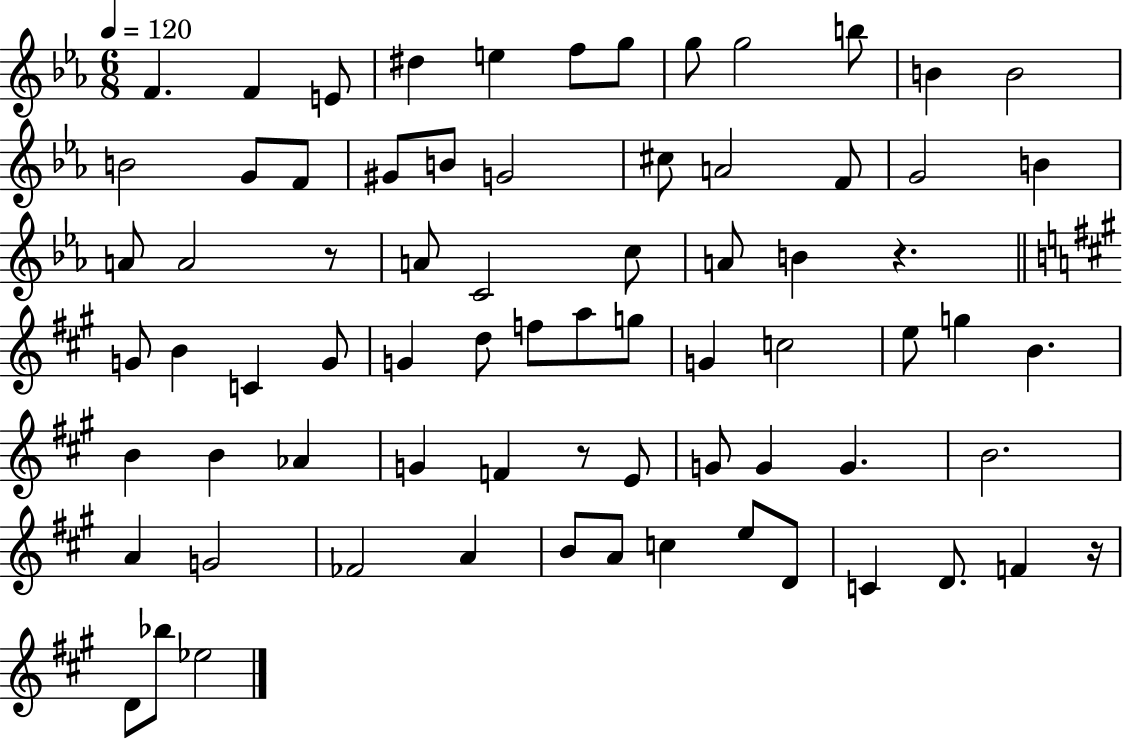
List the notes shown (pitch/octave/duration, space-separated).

F4/q. F4/q E4/e D#5/q E5/q F5/e G5/e G5/e G5/h B5/e B4/q B4/h B4/h G4/e F4/e G#4/e B4/e G4/h C#5/e A4/h F4/e G4/h B4/q A4/e A4/h R/e A4/e C4/h C5/e A4/e B4/q R/q. G4/e B4/q C4/q G4/e G4/q D5/e F5/e A5/e G5/e G4/q C5/h E5/e G5/q B4/q. B4/q B4/q Ab4/q G4/q F4/q R/e E4/e G4/e G4/q G4/q. B4/h. A4/q G4/h Fb4/h A4/q B4/e A4/e C5/q E5/e D4/e C4/q D4/e. F4/q R/s D4/e Bb5/e Eb5/h